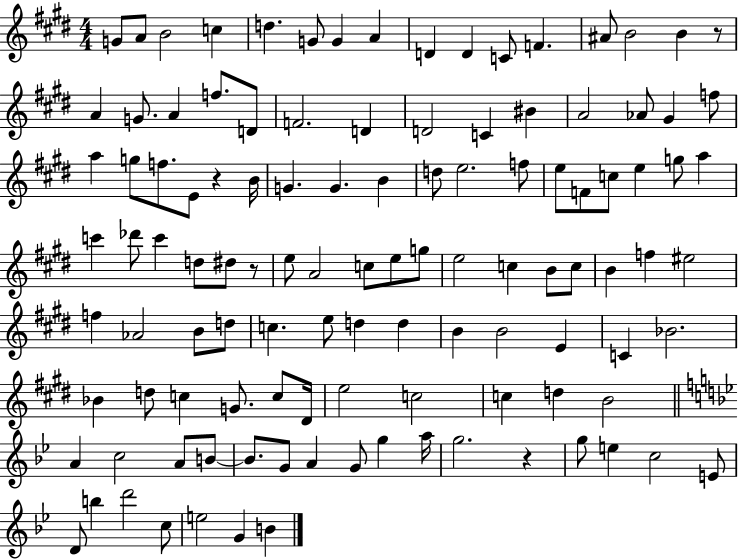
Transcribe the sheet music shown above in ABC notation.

X:1
T:
M:4/4
L:1/8
K:E
=G A B4 =c2 | =d3 =G =G2 A2 | =D2 =D2 =C =F3 | ^A B4 B2 z |
A2 =G3/2 A2 =f3/2 =D | =F6 =D2 | =D4 =C2 ^B2 | A4 _A G2 =f |
a2 =g =f3/2 E z2 B/2 | =G3 =G3 B2 | =d e6 =f | e =F =c e2 =g a2 |
=c'2 _d' =c'2 =d ^d z | e A4 =c e =g | e4 =c2 B =c | B2 =f2 ^e4 |
=f2 _A4 B =d | =c3 e =d2 =d2 | B2 B4 E2 | =C2 _B6 |
_B2 =d =c2 =G3/2 =c ^D/2 | e4 =c4 | =c2 =d2 B4 ||
K:Bb
A2 c4 A =B- | =B3/2 G A2 G g2 a/2 | g6 z2 | g =e2 c4 =E |
D =b2 d'4 c | =e4 G2 =B2 |]